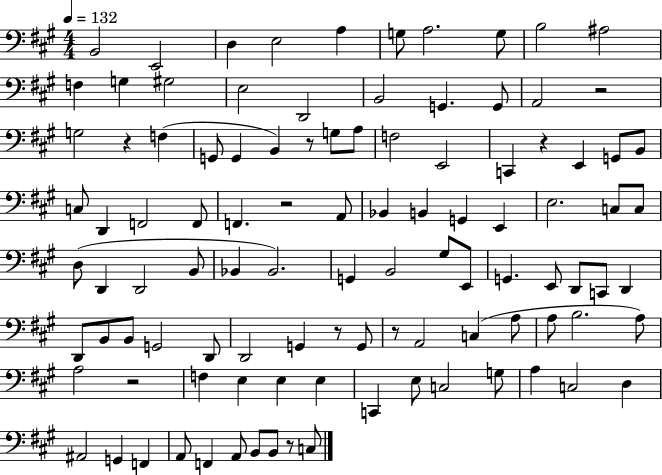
{
  \clef bass
  \numericTimeSignature
  \time 4/4
  \key a \major
  \tempo 4 = 132
  b,2 e,2 | d4 e2 a4 | g8 a2. g8 | b2 ais2 | \break f4 g4 gis2 | e2 d,2 | b,2 g,4. g,8 | a,2 r2 | \break g2 r4 f4( | g,8 g,4 b,4) r8 g8 a8 | f2 e,2 | c,4 r4 e,4 g,8 b,8 | \break c8 d,4 f,2 f,8 | f,4. r2 a,8 | bes,4 b,4 g,4 e,4 | e2. c8 c8 | \break d8( d,4 d,2 b,8 | bes,4 bes,2.) | g,4 b,2 gis8 e,8 | g,4. e,8 d,8 c,8 d,4 | \break d,8 b,8 b,8 g,2 d,8 | d,2 g,4 r8 g,8 | r8 a,2 c4( a8 | a8 b2. a8) | \break a2 r2 | f4 e4 e4 e4 | c,4 e8 c2 g8 | a4 c2 d4 | \break ais,2 g,4 f,4 | a,8 f,4 a,8 b,8 b,8 r8 c8 | \bar "|."
}